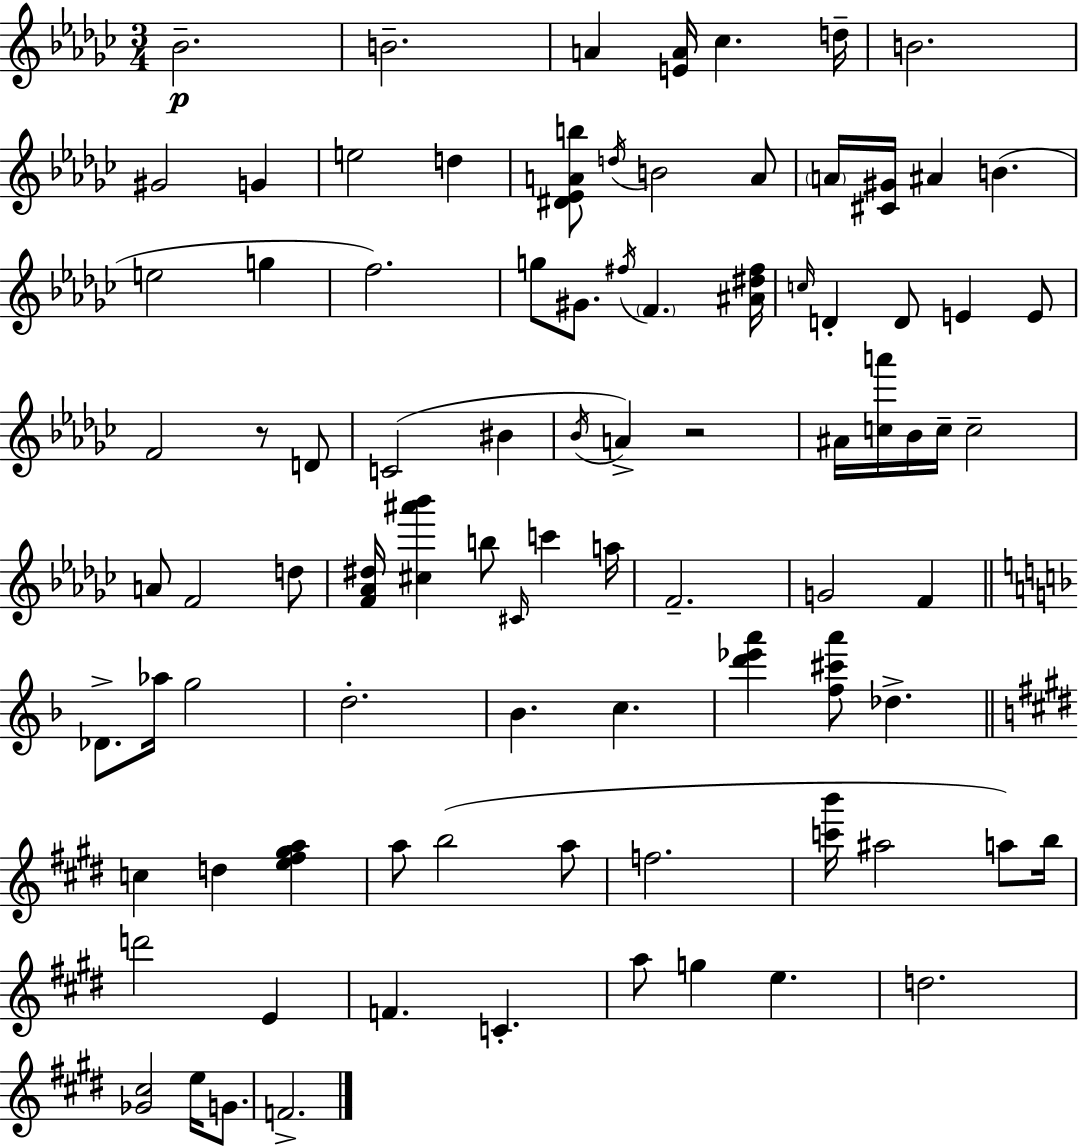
{
  \clef treble
  \numericTimeSignature
  \time 3/4
  \key ees \minor
  bes'2.--\p | b'2.-- | a'4 <e' a'>16 ces''4. d''16-- | b'2. | \break gis'2 g'4 | e''2 d''4 | <dis' ees' a' b''>8 \acciaccatura { d''16 } b'2 a'8 | \parenthesize a'16 <cis' gis'>16 ais'4 b'4.( | \break e''2 g''4 | f''2.) | g''8 gis'8. \acciaccatura { fis''16 } \parenthesize f'4. <ais' dis'' fis''>16 | \grace { c''16 } d'4-. d'8 e'4 e'8 | \break f'2 r8 d'8 | c'2( bis'4 | \acciaccatura { bes'16 }) a'4-> r2 | ais'16 <c'' a'''>16 bes'16 c''16-- c''2-- | \break a'8 f'2 d''8 | <f' aes' dis''>16 <cis'' ais''' bes'''>4 b''8 \grace { cis'16 } c'''4 a''16 | f'2.-- | g'2 f'4 | \break \bar "||" \break \key f \major des'8.-> aes''16 g''2 | d''2.-. | bes'4. c''4. | <d''' ees''' a'''>4 <f'' cis''' a'''>8 des''4.-> | \break \bar "||" \break \key e \major c''4 d''4 <e'' fis'' gis'' a''>4 | a''8 b''2( a''8 | f''2. | <c''' b'''>16 ais''2 a''8) b''16 | \break d'''2 e'4 | f'4. c'4.-. | a''8 g''4 e''4. | d''2. | \break <ges' cis''>2 e''16 g'8. | f'2.-> | \bar "|."
}